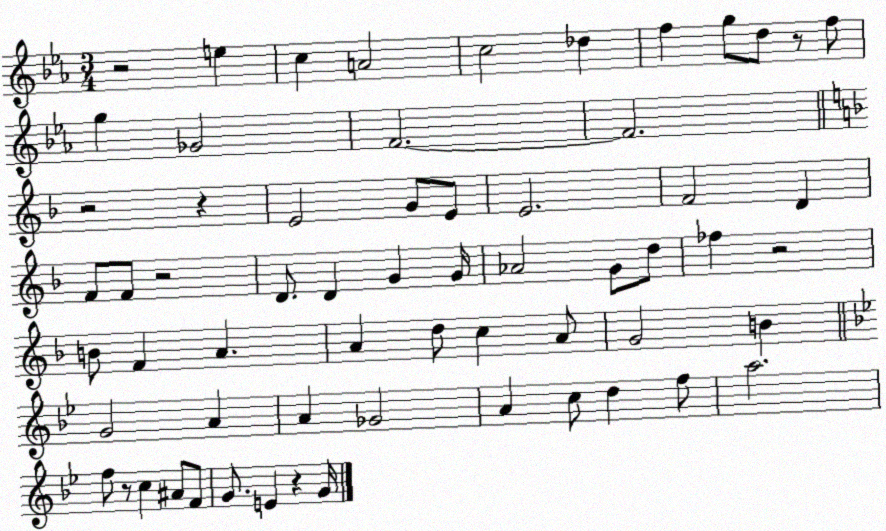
X:1
T:
M:3/4
L:1/8
K:Eb
z4 =e2 | c2 =A4 | c4 _d2 | f2 g d z f |
g2 _G4 | F6- | F6 ||
K:F
z4 z2 | E4 G E | E6 | F4 D2 |
F F z4 | D3/2 D2 G2 G/2 | _A4 G d | _f2 z4 |
=B F2 A3 | A2 d c2 A | G4 =B2 ||
K:Bb
G4 A2 | A2 _G4 | A2 c d2 f | a6 |
f z c2 ^A F | G3/2 =E2 z2 G/2 |]